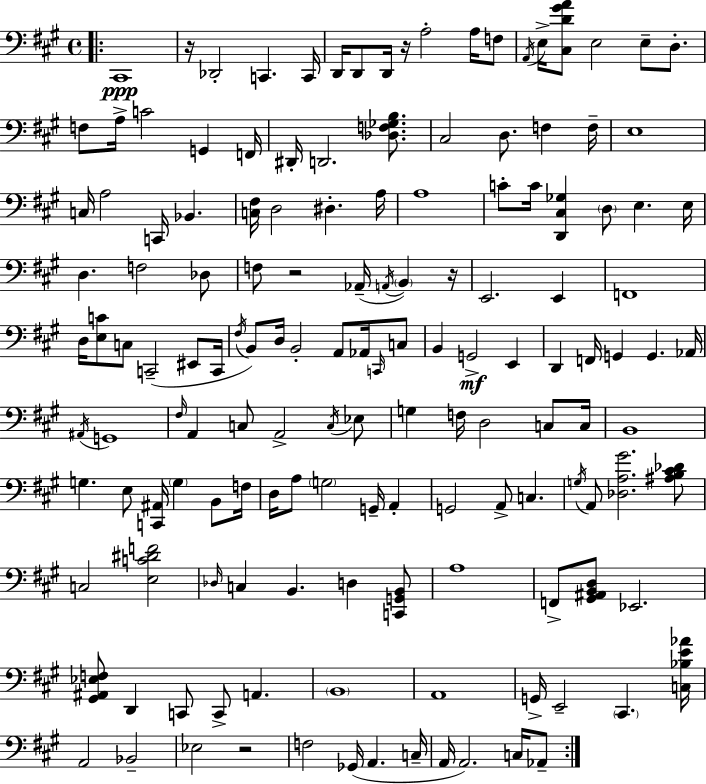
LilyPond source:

{
  \clef bass
  \time 4/4
  \defaultTimeSignature
  \key a \major
  \repeat volta 2 { \bar ".|:" cis,1\ppp | r16 des,2-. c,4. c,16 | d,16 d,8 d,16 r16 a2-. a16 f8 | \acciaccatura { a,16 } e16-> <cis d' gis' a'>8 e2 e8-- d8.-. | \break f8 a16-> c'2 g,4 f,16 | dis,16-. d,2. <des f ges b>8. | cis2 d8. f4 f16-- | e1 | \break c16 a2 c,16 bes,4. | <c fis>16 d2 dis4.-. a16 | a1 | c'8-. c'16 <d, cis ges>4 \parenthesize d8 e4. e16 | \break d4. f2 des8 | f8 r2 aes,16--( \acciaccatura { a,16 } \parenthesize b,4) r16 | e,2. e,4 | f,1 | \break d16 <e c'>8 c8 c,2--( eis,8 c,16 | \acciaccatura { fis16 } b,8) d16 b,2-. a,8 aes,16 \grace { c,16 } c8 | b,4 g,2->\mf e,4 | d,4 f,16 g,4 g,4. aes,16 | \break \acciaccatura { ais,16 } g,1 | \grace { fis16 } a,4 c8 a,2-> \acciaccatura { c16 } ees8 | g4 f16 d2 c8 c16 | b,1 | \break g4. e8 <c, ais,>16 \parenthesize g4 b,8 f16 | d16 a8 \parenthesize g2 g,16-- a,4-. | g,2 a,8-> c4. | \acciaccatura { g16 } a,8 <des a gis'>2. <ais b cis' des'>8 | \break c2 <e c' dis' f'>2 | \grace { des16 } c4 b,4. d4 <c, g, b,>8 | a1 | f,8-> <gis, ais, b, d>8 ees,2. | \break <gis, ais, ees f>8 d,4 c,8 c,8-> a,4. | \parenthesize b,1 | a,1 | g,16-> e,2-- \parenthesize cis,4. <c bes e' aes'>16 | \break a,2 bes,2-- | ees2 r2 | f2 ges,16( a,4. c16-- | a,16 a,2.) c16 aes,8-- | \break }
}